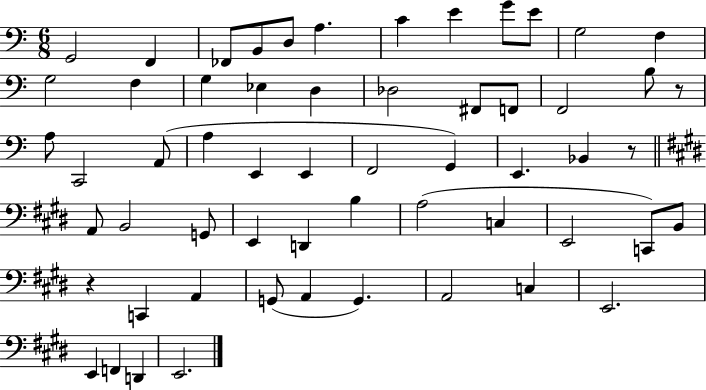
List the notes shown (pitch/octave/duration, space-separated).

G2/h F2/q Fb2/e B2/e D3/e A3/q. C4/q E4/q G4/e E4/e G3/h F3/q G3/h F3/q G3/q Eb3/q D3/q Db3/h F#2/e F2/e F2/h B3/e R/e A3/e C2/h A2/e A3/q E2/q E2/q F2/h G2/q E2/q. Bb2/q R/e A2/e B2/h G2/e E2/q D2/q B3/q A3/h C3/q E2/h C2/e B2/e R/q C2/q A2/q G2/e A2/q G2/q. A2/h C3/q E2/h. E2/q F2/q D2/q E2/h.